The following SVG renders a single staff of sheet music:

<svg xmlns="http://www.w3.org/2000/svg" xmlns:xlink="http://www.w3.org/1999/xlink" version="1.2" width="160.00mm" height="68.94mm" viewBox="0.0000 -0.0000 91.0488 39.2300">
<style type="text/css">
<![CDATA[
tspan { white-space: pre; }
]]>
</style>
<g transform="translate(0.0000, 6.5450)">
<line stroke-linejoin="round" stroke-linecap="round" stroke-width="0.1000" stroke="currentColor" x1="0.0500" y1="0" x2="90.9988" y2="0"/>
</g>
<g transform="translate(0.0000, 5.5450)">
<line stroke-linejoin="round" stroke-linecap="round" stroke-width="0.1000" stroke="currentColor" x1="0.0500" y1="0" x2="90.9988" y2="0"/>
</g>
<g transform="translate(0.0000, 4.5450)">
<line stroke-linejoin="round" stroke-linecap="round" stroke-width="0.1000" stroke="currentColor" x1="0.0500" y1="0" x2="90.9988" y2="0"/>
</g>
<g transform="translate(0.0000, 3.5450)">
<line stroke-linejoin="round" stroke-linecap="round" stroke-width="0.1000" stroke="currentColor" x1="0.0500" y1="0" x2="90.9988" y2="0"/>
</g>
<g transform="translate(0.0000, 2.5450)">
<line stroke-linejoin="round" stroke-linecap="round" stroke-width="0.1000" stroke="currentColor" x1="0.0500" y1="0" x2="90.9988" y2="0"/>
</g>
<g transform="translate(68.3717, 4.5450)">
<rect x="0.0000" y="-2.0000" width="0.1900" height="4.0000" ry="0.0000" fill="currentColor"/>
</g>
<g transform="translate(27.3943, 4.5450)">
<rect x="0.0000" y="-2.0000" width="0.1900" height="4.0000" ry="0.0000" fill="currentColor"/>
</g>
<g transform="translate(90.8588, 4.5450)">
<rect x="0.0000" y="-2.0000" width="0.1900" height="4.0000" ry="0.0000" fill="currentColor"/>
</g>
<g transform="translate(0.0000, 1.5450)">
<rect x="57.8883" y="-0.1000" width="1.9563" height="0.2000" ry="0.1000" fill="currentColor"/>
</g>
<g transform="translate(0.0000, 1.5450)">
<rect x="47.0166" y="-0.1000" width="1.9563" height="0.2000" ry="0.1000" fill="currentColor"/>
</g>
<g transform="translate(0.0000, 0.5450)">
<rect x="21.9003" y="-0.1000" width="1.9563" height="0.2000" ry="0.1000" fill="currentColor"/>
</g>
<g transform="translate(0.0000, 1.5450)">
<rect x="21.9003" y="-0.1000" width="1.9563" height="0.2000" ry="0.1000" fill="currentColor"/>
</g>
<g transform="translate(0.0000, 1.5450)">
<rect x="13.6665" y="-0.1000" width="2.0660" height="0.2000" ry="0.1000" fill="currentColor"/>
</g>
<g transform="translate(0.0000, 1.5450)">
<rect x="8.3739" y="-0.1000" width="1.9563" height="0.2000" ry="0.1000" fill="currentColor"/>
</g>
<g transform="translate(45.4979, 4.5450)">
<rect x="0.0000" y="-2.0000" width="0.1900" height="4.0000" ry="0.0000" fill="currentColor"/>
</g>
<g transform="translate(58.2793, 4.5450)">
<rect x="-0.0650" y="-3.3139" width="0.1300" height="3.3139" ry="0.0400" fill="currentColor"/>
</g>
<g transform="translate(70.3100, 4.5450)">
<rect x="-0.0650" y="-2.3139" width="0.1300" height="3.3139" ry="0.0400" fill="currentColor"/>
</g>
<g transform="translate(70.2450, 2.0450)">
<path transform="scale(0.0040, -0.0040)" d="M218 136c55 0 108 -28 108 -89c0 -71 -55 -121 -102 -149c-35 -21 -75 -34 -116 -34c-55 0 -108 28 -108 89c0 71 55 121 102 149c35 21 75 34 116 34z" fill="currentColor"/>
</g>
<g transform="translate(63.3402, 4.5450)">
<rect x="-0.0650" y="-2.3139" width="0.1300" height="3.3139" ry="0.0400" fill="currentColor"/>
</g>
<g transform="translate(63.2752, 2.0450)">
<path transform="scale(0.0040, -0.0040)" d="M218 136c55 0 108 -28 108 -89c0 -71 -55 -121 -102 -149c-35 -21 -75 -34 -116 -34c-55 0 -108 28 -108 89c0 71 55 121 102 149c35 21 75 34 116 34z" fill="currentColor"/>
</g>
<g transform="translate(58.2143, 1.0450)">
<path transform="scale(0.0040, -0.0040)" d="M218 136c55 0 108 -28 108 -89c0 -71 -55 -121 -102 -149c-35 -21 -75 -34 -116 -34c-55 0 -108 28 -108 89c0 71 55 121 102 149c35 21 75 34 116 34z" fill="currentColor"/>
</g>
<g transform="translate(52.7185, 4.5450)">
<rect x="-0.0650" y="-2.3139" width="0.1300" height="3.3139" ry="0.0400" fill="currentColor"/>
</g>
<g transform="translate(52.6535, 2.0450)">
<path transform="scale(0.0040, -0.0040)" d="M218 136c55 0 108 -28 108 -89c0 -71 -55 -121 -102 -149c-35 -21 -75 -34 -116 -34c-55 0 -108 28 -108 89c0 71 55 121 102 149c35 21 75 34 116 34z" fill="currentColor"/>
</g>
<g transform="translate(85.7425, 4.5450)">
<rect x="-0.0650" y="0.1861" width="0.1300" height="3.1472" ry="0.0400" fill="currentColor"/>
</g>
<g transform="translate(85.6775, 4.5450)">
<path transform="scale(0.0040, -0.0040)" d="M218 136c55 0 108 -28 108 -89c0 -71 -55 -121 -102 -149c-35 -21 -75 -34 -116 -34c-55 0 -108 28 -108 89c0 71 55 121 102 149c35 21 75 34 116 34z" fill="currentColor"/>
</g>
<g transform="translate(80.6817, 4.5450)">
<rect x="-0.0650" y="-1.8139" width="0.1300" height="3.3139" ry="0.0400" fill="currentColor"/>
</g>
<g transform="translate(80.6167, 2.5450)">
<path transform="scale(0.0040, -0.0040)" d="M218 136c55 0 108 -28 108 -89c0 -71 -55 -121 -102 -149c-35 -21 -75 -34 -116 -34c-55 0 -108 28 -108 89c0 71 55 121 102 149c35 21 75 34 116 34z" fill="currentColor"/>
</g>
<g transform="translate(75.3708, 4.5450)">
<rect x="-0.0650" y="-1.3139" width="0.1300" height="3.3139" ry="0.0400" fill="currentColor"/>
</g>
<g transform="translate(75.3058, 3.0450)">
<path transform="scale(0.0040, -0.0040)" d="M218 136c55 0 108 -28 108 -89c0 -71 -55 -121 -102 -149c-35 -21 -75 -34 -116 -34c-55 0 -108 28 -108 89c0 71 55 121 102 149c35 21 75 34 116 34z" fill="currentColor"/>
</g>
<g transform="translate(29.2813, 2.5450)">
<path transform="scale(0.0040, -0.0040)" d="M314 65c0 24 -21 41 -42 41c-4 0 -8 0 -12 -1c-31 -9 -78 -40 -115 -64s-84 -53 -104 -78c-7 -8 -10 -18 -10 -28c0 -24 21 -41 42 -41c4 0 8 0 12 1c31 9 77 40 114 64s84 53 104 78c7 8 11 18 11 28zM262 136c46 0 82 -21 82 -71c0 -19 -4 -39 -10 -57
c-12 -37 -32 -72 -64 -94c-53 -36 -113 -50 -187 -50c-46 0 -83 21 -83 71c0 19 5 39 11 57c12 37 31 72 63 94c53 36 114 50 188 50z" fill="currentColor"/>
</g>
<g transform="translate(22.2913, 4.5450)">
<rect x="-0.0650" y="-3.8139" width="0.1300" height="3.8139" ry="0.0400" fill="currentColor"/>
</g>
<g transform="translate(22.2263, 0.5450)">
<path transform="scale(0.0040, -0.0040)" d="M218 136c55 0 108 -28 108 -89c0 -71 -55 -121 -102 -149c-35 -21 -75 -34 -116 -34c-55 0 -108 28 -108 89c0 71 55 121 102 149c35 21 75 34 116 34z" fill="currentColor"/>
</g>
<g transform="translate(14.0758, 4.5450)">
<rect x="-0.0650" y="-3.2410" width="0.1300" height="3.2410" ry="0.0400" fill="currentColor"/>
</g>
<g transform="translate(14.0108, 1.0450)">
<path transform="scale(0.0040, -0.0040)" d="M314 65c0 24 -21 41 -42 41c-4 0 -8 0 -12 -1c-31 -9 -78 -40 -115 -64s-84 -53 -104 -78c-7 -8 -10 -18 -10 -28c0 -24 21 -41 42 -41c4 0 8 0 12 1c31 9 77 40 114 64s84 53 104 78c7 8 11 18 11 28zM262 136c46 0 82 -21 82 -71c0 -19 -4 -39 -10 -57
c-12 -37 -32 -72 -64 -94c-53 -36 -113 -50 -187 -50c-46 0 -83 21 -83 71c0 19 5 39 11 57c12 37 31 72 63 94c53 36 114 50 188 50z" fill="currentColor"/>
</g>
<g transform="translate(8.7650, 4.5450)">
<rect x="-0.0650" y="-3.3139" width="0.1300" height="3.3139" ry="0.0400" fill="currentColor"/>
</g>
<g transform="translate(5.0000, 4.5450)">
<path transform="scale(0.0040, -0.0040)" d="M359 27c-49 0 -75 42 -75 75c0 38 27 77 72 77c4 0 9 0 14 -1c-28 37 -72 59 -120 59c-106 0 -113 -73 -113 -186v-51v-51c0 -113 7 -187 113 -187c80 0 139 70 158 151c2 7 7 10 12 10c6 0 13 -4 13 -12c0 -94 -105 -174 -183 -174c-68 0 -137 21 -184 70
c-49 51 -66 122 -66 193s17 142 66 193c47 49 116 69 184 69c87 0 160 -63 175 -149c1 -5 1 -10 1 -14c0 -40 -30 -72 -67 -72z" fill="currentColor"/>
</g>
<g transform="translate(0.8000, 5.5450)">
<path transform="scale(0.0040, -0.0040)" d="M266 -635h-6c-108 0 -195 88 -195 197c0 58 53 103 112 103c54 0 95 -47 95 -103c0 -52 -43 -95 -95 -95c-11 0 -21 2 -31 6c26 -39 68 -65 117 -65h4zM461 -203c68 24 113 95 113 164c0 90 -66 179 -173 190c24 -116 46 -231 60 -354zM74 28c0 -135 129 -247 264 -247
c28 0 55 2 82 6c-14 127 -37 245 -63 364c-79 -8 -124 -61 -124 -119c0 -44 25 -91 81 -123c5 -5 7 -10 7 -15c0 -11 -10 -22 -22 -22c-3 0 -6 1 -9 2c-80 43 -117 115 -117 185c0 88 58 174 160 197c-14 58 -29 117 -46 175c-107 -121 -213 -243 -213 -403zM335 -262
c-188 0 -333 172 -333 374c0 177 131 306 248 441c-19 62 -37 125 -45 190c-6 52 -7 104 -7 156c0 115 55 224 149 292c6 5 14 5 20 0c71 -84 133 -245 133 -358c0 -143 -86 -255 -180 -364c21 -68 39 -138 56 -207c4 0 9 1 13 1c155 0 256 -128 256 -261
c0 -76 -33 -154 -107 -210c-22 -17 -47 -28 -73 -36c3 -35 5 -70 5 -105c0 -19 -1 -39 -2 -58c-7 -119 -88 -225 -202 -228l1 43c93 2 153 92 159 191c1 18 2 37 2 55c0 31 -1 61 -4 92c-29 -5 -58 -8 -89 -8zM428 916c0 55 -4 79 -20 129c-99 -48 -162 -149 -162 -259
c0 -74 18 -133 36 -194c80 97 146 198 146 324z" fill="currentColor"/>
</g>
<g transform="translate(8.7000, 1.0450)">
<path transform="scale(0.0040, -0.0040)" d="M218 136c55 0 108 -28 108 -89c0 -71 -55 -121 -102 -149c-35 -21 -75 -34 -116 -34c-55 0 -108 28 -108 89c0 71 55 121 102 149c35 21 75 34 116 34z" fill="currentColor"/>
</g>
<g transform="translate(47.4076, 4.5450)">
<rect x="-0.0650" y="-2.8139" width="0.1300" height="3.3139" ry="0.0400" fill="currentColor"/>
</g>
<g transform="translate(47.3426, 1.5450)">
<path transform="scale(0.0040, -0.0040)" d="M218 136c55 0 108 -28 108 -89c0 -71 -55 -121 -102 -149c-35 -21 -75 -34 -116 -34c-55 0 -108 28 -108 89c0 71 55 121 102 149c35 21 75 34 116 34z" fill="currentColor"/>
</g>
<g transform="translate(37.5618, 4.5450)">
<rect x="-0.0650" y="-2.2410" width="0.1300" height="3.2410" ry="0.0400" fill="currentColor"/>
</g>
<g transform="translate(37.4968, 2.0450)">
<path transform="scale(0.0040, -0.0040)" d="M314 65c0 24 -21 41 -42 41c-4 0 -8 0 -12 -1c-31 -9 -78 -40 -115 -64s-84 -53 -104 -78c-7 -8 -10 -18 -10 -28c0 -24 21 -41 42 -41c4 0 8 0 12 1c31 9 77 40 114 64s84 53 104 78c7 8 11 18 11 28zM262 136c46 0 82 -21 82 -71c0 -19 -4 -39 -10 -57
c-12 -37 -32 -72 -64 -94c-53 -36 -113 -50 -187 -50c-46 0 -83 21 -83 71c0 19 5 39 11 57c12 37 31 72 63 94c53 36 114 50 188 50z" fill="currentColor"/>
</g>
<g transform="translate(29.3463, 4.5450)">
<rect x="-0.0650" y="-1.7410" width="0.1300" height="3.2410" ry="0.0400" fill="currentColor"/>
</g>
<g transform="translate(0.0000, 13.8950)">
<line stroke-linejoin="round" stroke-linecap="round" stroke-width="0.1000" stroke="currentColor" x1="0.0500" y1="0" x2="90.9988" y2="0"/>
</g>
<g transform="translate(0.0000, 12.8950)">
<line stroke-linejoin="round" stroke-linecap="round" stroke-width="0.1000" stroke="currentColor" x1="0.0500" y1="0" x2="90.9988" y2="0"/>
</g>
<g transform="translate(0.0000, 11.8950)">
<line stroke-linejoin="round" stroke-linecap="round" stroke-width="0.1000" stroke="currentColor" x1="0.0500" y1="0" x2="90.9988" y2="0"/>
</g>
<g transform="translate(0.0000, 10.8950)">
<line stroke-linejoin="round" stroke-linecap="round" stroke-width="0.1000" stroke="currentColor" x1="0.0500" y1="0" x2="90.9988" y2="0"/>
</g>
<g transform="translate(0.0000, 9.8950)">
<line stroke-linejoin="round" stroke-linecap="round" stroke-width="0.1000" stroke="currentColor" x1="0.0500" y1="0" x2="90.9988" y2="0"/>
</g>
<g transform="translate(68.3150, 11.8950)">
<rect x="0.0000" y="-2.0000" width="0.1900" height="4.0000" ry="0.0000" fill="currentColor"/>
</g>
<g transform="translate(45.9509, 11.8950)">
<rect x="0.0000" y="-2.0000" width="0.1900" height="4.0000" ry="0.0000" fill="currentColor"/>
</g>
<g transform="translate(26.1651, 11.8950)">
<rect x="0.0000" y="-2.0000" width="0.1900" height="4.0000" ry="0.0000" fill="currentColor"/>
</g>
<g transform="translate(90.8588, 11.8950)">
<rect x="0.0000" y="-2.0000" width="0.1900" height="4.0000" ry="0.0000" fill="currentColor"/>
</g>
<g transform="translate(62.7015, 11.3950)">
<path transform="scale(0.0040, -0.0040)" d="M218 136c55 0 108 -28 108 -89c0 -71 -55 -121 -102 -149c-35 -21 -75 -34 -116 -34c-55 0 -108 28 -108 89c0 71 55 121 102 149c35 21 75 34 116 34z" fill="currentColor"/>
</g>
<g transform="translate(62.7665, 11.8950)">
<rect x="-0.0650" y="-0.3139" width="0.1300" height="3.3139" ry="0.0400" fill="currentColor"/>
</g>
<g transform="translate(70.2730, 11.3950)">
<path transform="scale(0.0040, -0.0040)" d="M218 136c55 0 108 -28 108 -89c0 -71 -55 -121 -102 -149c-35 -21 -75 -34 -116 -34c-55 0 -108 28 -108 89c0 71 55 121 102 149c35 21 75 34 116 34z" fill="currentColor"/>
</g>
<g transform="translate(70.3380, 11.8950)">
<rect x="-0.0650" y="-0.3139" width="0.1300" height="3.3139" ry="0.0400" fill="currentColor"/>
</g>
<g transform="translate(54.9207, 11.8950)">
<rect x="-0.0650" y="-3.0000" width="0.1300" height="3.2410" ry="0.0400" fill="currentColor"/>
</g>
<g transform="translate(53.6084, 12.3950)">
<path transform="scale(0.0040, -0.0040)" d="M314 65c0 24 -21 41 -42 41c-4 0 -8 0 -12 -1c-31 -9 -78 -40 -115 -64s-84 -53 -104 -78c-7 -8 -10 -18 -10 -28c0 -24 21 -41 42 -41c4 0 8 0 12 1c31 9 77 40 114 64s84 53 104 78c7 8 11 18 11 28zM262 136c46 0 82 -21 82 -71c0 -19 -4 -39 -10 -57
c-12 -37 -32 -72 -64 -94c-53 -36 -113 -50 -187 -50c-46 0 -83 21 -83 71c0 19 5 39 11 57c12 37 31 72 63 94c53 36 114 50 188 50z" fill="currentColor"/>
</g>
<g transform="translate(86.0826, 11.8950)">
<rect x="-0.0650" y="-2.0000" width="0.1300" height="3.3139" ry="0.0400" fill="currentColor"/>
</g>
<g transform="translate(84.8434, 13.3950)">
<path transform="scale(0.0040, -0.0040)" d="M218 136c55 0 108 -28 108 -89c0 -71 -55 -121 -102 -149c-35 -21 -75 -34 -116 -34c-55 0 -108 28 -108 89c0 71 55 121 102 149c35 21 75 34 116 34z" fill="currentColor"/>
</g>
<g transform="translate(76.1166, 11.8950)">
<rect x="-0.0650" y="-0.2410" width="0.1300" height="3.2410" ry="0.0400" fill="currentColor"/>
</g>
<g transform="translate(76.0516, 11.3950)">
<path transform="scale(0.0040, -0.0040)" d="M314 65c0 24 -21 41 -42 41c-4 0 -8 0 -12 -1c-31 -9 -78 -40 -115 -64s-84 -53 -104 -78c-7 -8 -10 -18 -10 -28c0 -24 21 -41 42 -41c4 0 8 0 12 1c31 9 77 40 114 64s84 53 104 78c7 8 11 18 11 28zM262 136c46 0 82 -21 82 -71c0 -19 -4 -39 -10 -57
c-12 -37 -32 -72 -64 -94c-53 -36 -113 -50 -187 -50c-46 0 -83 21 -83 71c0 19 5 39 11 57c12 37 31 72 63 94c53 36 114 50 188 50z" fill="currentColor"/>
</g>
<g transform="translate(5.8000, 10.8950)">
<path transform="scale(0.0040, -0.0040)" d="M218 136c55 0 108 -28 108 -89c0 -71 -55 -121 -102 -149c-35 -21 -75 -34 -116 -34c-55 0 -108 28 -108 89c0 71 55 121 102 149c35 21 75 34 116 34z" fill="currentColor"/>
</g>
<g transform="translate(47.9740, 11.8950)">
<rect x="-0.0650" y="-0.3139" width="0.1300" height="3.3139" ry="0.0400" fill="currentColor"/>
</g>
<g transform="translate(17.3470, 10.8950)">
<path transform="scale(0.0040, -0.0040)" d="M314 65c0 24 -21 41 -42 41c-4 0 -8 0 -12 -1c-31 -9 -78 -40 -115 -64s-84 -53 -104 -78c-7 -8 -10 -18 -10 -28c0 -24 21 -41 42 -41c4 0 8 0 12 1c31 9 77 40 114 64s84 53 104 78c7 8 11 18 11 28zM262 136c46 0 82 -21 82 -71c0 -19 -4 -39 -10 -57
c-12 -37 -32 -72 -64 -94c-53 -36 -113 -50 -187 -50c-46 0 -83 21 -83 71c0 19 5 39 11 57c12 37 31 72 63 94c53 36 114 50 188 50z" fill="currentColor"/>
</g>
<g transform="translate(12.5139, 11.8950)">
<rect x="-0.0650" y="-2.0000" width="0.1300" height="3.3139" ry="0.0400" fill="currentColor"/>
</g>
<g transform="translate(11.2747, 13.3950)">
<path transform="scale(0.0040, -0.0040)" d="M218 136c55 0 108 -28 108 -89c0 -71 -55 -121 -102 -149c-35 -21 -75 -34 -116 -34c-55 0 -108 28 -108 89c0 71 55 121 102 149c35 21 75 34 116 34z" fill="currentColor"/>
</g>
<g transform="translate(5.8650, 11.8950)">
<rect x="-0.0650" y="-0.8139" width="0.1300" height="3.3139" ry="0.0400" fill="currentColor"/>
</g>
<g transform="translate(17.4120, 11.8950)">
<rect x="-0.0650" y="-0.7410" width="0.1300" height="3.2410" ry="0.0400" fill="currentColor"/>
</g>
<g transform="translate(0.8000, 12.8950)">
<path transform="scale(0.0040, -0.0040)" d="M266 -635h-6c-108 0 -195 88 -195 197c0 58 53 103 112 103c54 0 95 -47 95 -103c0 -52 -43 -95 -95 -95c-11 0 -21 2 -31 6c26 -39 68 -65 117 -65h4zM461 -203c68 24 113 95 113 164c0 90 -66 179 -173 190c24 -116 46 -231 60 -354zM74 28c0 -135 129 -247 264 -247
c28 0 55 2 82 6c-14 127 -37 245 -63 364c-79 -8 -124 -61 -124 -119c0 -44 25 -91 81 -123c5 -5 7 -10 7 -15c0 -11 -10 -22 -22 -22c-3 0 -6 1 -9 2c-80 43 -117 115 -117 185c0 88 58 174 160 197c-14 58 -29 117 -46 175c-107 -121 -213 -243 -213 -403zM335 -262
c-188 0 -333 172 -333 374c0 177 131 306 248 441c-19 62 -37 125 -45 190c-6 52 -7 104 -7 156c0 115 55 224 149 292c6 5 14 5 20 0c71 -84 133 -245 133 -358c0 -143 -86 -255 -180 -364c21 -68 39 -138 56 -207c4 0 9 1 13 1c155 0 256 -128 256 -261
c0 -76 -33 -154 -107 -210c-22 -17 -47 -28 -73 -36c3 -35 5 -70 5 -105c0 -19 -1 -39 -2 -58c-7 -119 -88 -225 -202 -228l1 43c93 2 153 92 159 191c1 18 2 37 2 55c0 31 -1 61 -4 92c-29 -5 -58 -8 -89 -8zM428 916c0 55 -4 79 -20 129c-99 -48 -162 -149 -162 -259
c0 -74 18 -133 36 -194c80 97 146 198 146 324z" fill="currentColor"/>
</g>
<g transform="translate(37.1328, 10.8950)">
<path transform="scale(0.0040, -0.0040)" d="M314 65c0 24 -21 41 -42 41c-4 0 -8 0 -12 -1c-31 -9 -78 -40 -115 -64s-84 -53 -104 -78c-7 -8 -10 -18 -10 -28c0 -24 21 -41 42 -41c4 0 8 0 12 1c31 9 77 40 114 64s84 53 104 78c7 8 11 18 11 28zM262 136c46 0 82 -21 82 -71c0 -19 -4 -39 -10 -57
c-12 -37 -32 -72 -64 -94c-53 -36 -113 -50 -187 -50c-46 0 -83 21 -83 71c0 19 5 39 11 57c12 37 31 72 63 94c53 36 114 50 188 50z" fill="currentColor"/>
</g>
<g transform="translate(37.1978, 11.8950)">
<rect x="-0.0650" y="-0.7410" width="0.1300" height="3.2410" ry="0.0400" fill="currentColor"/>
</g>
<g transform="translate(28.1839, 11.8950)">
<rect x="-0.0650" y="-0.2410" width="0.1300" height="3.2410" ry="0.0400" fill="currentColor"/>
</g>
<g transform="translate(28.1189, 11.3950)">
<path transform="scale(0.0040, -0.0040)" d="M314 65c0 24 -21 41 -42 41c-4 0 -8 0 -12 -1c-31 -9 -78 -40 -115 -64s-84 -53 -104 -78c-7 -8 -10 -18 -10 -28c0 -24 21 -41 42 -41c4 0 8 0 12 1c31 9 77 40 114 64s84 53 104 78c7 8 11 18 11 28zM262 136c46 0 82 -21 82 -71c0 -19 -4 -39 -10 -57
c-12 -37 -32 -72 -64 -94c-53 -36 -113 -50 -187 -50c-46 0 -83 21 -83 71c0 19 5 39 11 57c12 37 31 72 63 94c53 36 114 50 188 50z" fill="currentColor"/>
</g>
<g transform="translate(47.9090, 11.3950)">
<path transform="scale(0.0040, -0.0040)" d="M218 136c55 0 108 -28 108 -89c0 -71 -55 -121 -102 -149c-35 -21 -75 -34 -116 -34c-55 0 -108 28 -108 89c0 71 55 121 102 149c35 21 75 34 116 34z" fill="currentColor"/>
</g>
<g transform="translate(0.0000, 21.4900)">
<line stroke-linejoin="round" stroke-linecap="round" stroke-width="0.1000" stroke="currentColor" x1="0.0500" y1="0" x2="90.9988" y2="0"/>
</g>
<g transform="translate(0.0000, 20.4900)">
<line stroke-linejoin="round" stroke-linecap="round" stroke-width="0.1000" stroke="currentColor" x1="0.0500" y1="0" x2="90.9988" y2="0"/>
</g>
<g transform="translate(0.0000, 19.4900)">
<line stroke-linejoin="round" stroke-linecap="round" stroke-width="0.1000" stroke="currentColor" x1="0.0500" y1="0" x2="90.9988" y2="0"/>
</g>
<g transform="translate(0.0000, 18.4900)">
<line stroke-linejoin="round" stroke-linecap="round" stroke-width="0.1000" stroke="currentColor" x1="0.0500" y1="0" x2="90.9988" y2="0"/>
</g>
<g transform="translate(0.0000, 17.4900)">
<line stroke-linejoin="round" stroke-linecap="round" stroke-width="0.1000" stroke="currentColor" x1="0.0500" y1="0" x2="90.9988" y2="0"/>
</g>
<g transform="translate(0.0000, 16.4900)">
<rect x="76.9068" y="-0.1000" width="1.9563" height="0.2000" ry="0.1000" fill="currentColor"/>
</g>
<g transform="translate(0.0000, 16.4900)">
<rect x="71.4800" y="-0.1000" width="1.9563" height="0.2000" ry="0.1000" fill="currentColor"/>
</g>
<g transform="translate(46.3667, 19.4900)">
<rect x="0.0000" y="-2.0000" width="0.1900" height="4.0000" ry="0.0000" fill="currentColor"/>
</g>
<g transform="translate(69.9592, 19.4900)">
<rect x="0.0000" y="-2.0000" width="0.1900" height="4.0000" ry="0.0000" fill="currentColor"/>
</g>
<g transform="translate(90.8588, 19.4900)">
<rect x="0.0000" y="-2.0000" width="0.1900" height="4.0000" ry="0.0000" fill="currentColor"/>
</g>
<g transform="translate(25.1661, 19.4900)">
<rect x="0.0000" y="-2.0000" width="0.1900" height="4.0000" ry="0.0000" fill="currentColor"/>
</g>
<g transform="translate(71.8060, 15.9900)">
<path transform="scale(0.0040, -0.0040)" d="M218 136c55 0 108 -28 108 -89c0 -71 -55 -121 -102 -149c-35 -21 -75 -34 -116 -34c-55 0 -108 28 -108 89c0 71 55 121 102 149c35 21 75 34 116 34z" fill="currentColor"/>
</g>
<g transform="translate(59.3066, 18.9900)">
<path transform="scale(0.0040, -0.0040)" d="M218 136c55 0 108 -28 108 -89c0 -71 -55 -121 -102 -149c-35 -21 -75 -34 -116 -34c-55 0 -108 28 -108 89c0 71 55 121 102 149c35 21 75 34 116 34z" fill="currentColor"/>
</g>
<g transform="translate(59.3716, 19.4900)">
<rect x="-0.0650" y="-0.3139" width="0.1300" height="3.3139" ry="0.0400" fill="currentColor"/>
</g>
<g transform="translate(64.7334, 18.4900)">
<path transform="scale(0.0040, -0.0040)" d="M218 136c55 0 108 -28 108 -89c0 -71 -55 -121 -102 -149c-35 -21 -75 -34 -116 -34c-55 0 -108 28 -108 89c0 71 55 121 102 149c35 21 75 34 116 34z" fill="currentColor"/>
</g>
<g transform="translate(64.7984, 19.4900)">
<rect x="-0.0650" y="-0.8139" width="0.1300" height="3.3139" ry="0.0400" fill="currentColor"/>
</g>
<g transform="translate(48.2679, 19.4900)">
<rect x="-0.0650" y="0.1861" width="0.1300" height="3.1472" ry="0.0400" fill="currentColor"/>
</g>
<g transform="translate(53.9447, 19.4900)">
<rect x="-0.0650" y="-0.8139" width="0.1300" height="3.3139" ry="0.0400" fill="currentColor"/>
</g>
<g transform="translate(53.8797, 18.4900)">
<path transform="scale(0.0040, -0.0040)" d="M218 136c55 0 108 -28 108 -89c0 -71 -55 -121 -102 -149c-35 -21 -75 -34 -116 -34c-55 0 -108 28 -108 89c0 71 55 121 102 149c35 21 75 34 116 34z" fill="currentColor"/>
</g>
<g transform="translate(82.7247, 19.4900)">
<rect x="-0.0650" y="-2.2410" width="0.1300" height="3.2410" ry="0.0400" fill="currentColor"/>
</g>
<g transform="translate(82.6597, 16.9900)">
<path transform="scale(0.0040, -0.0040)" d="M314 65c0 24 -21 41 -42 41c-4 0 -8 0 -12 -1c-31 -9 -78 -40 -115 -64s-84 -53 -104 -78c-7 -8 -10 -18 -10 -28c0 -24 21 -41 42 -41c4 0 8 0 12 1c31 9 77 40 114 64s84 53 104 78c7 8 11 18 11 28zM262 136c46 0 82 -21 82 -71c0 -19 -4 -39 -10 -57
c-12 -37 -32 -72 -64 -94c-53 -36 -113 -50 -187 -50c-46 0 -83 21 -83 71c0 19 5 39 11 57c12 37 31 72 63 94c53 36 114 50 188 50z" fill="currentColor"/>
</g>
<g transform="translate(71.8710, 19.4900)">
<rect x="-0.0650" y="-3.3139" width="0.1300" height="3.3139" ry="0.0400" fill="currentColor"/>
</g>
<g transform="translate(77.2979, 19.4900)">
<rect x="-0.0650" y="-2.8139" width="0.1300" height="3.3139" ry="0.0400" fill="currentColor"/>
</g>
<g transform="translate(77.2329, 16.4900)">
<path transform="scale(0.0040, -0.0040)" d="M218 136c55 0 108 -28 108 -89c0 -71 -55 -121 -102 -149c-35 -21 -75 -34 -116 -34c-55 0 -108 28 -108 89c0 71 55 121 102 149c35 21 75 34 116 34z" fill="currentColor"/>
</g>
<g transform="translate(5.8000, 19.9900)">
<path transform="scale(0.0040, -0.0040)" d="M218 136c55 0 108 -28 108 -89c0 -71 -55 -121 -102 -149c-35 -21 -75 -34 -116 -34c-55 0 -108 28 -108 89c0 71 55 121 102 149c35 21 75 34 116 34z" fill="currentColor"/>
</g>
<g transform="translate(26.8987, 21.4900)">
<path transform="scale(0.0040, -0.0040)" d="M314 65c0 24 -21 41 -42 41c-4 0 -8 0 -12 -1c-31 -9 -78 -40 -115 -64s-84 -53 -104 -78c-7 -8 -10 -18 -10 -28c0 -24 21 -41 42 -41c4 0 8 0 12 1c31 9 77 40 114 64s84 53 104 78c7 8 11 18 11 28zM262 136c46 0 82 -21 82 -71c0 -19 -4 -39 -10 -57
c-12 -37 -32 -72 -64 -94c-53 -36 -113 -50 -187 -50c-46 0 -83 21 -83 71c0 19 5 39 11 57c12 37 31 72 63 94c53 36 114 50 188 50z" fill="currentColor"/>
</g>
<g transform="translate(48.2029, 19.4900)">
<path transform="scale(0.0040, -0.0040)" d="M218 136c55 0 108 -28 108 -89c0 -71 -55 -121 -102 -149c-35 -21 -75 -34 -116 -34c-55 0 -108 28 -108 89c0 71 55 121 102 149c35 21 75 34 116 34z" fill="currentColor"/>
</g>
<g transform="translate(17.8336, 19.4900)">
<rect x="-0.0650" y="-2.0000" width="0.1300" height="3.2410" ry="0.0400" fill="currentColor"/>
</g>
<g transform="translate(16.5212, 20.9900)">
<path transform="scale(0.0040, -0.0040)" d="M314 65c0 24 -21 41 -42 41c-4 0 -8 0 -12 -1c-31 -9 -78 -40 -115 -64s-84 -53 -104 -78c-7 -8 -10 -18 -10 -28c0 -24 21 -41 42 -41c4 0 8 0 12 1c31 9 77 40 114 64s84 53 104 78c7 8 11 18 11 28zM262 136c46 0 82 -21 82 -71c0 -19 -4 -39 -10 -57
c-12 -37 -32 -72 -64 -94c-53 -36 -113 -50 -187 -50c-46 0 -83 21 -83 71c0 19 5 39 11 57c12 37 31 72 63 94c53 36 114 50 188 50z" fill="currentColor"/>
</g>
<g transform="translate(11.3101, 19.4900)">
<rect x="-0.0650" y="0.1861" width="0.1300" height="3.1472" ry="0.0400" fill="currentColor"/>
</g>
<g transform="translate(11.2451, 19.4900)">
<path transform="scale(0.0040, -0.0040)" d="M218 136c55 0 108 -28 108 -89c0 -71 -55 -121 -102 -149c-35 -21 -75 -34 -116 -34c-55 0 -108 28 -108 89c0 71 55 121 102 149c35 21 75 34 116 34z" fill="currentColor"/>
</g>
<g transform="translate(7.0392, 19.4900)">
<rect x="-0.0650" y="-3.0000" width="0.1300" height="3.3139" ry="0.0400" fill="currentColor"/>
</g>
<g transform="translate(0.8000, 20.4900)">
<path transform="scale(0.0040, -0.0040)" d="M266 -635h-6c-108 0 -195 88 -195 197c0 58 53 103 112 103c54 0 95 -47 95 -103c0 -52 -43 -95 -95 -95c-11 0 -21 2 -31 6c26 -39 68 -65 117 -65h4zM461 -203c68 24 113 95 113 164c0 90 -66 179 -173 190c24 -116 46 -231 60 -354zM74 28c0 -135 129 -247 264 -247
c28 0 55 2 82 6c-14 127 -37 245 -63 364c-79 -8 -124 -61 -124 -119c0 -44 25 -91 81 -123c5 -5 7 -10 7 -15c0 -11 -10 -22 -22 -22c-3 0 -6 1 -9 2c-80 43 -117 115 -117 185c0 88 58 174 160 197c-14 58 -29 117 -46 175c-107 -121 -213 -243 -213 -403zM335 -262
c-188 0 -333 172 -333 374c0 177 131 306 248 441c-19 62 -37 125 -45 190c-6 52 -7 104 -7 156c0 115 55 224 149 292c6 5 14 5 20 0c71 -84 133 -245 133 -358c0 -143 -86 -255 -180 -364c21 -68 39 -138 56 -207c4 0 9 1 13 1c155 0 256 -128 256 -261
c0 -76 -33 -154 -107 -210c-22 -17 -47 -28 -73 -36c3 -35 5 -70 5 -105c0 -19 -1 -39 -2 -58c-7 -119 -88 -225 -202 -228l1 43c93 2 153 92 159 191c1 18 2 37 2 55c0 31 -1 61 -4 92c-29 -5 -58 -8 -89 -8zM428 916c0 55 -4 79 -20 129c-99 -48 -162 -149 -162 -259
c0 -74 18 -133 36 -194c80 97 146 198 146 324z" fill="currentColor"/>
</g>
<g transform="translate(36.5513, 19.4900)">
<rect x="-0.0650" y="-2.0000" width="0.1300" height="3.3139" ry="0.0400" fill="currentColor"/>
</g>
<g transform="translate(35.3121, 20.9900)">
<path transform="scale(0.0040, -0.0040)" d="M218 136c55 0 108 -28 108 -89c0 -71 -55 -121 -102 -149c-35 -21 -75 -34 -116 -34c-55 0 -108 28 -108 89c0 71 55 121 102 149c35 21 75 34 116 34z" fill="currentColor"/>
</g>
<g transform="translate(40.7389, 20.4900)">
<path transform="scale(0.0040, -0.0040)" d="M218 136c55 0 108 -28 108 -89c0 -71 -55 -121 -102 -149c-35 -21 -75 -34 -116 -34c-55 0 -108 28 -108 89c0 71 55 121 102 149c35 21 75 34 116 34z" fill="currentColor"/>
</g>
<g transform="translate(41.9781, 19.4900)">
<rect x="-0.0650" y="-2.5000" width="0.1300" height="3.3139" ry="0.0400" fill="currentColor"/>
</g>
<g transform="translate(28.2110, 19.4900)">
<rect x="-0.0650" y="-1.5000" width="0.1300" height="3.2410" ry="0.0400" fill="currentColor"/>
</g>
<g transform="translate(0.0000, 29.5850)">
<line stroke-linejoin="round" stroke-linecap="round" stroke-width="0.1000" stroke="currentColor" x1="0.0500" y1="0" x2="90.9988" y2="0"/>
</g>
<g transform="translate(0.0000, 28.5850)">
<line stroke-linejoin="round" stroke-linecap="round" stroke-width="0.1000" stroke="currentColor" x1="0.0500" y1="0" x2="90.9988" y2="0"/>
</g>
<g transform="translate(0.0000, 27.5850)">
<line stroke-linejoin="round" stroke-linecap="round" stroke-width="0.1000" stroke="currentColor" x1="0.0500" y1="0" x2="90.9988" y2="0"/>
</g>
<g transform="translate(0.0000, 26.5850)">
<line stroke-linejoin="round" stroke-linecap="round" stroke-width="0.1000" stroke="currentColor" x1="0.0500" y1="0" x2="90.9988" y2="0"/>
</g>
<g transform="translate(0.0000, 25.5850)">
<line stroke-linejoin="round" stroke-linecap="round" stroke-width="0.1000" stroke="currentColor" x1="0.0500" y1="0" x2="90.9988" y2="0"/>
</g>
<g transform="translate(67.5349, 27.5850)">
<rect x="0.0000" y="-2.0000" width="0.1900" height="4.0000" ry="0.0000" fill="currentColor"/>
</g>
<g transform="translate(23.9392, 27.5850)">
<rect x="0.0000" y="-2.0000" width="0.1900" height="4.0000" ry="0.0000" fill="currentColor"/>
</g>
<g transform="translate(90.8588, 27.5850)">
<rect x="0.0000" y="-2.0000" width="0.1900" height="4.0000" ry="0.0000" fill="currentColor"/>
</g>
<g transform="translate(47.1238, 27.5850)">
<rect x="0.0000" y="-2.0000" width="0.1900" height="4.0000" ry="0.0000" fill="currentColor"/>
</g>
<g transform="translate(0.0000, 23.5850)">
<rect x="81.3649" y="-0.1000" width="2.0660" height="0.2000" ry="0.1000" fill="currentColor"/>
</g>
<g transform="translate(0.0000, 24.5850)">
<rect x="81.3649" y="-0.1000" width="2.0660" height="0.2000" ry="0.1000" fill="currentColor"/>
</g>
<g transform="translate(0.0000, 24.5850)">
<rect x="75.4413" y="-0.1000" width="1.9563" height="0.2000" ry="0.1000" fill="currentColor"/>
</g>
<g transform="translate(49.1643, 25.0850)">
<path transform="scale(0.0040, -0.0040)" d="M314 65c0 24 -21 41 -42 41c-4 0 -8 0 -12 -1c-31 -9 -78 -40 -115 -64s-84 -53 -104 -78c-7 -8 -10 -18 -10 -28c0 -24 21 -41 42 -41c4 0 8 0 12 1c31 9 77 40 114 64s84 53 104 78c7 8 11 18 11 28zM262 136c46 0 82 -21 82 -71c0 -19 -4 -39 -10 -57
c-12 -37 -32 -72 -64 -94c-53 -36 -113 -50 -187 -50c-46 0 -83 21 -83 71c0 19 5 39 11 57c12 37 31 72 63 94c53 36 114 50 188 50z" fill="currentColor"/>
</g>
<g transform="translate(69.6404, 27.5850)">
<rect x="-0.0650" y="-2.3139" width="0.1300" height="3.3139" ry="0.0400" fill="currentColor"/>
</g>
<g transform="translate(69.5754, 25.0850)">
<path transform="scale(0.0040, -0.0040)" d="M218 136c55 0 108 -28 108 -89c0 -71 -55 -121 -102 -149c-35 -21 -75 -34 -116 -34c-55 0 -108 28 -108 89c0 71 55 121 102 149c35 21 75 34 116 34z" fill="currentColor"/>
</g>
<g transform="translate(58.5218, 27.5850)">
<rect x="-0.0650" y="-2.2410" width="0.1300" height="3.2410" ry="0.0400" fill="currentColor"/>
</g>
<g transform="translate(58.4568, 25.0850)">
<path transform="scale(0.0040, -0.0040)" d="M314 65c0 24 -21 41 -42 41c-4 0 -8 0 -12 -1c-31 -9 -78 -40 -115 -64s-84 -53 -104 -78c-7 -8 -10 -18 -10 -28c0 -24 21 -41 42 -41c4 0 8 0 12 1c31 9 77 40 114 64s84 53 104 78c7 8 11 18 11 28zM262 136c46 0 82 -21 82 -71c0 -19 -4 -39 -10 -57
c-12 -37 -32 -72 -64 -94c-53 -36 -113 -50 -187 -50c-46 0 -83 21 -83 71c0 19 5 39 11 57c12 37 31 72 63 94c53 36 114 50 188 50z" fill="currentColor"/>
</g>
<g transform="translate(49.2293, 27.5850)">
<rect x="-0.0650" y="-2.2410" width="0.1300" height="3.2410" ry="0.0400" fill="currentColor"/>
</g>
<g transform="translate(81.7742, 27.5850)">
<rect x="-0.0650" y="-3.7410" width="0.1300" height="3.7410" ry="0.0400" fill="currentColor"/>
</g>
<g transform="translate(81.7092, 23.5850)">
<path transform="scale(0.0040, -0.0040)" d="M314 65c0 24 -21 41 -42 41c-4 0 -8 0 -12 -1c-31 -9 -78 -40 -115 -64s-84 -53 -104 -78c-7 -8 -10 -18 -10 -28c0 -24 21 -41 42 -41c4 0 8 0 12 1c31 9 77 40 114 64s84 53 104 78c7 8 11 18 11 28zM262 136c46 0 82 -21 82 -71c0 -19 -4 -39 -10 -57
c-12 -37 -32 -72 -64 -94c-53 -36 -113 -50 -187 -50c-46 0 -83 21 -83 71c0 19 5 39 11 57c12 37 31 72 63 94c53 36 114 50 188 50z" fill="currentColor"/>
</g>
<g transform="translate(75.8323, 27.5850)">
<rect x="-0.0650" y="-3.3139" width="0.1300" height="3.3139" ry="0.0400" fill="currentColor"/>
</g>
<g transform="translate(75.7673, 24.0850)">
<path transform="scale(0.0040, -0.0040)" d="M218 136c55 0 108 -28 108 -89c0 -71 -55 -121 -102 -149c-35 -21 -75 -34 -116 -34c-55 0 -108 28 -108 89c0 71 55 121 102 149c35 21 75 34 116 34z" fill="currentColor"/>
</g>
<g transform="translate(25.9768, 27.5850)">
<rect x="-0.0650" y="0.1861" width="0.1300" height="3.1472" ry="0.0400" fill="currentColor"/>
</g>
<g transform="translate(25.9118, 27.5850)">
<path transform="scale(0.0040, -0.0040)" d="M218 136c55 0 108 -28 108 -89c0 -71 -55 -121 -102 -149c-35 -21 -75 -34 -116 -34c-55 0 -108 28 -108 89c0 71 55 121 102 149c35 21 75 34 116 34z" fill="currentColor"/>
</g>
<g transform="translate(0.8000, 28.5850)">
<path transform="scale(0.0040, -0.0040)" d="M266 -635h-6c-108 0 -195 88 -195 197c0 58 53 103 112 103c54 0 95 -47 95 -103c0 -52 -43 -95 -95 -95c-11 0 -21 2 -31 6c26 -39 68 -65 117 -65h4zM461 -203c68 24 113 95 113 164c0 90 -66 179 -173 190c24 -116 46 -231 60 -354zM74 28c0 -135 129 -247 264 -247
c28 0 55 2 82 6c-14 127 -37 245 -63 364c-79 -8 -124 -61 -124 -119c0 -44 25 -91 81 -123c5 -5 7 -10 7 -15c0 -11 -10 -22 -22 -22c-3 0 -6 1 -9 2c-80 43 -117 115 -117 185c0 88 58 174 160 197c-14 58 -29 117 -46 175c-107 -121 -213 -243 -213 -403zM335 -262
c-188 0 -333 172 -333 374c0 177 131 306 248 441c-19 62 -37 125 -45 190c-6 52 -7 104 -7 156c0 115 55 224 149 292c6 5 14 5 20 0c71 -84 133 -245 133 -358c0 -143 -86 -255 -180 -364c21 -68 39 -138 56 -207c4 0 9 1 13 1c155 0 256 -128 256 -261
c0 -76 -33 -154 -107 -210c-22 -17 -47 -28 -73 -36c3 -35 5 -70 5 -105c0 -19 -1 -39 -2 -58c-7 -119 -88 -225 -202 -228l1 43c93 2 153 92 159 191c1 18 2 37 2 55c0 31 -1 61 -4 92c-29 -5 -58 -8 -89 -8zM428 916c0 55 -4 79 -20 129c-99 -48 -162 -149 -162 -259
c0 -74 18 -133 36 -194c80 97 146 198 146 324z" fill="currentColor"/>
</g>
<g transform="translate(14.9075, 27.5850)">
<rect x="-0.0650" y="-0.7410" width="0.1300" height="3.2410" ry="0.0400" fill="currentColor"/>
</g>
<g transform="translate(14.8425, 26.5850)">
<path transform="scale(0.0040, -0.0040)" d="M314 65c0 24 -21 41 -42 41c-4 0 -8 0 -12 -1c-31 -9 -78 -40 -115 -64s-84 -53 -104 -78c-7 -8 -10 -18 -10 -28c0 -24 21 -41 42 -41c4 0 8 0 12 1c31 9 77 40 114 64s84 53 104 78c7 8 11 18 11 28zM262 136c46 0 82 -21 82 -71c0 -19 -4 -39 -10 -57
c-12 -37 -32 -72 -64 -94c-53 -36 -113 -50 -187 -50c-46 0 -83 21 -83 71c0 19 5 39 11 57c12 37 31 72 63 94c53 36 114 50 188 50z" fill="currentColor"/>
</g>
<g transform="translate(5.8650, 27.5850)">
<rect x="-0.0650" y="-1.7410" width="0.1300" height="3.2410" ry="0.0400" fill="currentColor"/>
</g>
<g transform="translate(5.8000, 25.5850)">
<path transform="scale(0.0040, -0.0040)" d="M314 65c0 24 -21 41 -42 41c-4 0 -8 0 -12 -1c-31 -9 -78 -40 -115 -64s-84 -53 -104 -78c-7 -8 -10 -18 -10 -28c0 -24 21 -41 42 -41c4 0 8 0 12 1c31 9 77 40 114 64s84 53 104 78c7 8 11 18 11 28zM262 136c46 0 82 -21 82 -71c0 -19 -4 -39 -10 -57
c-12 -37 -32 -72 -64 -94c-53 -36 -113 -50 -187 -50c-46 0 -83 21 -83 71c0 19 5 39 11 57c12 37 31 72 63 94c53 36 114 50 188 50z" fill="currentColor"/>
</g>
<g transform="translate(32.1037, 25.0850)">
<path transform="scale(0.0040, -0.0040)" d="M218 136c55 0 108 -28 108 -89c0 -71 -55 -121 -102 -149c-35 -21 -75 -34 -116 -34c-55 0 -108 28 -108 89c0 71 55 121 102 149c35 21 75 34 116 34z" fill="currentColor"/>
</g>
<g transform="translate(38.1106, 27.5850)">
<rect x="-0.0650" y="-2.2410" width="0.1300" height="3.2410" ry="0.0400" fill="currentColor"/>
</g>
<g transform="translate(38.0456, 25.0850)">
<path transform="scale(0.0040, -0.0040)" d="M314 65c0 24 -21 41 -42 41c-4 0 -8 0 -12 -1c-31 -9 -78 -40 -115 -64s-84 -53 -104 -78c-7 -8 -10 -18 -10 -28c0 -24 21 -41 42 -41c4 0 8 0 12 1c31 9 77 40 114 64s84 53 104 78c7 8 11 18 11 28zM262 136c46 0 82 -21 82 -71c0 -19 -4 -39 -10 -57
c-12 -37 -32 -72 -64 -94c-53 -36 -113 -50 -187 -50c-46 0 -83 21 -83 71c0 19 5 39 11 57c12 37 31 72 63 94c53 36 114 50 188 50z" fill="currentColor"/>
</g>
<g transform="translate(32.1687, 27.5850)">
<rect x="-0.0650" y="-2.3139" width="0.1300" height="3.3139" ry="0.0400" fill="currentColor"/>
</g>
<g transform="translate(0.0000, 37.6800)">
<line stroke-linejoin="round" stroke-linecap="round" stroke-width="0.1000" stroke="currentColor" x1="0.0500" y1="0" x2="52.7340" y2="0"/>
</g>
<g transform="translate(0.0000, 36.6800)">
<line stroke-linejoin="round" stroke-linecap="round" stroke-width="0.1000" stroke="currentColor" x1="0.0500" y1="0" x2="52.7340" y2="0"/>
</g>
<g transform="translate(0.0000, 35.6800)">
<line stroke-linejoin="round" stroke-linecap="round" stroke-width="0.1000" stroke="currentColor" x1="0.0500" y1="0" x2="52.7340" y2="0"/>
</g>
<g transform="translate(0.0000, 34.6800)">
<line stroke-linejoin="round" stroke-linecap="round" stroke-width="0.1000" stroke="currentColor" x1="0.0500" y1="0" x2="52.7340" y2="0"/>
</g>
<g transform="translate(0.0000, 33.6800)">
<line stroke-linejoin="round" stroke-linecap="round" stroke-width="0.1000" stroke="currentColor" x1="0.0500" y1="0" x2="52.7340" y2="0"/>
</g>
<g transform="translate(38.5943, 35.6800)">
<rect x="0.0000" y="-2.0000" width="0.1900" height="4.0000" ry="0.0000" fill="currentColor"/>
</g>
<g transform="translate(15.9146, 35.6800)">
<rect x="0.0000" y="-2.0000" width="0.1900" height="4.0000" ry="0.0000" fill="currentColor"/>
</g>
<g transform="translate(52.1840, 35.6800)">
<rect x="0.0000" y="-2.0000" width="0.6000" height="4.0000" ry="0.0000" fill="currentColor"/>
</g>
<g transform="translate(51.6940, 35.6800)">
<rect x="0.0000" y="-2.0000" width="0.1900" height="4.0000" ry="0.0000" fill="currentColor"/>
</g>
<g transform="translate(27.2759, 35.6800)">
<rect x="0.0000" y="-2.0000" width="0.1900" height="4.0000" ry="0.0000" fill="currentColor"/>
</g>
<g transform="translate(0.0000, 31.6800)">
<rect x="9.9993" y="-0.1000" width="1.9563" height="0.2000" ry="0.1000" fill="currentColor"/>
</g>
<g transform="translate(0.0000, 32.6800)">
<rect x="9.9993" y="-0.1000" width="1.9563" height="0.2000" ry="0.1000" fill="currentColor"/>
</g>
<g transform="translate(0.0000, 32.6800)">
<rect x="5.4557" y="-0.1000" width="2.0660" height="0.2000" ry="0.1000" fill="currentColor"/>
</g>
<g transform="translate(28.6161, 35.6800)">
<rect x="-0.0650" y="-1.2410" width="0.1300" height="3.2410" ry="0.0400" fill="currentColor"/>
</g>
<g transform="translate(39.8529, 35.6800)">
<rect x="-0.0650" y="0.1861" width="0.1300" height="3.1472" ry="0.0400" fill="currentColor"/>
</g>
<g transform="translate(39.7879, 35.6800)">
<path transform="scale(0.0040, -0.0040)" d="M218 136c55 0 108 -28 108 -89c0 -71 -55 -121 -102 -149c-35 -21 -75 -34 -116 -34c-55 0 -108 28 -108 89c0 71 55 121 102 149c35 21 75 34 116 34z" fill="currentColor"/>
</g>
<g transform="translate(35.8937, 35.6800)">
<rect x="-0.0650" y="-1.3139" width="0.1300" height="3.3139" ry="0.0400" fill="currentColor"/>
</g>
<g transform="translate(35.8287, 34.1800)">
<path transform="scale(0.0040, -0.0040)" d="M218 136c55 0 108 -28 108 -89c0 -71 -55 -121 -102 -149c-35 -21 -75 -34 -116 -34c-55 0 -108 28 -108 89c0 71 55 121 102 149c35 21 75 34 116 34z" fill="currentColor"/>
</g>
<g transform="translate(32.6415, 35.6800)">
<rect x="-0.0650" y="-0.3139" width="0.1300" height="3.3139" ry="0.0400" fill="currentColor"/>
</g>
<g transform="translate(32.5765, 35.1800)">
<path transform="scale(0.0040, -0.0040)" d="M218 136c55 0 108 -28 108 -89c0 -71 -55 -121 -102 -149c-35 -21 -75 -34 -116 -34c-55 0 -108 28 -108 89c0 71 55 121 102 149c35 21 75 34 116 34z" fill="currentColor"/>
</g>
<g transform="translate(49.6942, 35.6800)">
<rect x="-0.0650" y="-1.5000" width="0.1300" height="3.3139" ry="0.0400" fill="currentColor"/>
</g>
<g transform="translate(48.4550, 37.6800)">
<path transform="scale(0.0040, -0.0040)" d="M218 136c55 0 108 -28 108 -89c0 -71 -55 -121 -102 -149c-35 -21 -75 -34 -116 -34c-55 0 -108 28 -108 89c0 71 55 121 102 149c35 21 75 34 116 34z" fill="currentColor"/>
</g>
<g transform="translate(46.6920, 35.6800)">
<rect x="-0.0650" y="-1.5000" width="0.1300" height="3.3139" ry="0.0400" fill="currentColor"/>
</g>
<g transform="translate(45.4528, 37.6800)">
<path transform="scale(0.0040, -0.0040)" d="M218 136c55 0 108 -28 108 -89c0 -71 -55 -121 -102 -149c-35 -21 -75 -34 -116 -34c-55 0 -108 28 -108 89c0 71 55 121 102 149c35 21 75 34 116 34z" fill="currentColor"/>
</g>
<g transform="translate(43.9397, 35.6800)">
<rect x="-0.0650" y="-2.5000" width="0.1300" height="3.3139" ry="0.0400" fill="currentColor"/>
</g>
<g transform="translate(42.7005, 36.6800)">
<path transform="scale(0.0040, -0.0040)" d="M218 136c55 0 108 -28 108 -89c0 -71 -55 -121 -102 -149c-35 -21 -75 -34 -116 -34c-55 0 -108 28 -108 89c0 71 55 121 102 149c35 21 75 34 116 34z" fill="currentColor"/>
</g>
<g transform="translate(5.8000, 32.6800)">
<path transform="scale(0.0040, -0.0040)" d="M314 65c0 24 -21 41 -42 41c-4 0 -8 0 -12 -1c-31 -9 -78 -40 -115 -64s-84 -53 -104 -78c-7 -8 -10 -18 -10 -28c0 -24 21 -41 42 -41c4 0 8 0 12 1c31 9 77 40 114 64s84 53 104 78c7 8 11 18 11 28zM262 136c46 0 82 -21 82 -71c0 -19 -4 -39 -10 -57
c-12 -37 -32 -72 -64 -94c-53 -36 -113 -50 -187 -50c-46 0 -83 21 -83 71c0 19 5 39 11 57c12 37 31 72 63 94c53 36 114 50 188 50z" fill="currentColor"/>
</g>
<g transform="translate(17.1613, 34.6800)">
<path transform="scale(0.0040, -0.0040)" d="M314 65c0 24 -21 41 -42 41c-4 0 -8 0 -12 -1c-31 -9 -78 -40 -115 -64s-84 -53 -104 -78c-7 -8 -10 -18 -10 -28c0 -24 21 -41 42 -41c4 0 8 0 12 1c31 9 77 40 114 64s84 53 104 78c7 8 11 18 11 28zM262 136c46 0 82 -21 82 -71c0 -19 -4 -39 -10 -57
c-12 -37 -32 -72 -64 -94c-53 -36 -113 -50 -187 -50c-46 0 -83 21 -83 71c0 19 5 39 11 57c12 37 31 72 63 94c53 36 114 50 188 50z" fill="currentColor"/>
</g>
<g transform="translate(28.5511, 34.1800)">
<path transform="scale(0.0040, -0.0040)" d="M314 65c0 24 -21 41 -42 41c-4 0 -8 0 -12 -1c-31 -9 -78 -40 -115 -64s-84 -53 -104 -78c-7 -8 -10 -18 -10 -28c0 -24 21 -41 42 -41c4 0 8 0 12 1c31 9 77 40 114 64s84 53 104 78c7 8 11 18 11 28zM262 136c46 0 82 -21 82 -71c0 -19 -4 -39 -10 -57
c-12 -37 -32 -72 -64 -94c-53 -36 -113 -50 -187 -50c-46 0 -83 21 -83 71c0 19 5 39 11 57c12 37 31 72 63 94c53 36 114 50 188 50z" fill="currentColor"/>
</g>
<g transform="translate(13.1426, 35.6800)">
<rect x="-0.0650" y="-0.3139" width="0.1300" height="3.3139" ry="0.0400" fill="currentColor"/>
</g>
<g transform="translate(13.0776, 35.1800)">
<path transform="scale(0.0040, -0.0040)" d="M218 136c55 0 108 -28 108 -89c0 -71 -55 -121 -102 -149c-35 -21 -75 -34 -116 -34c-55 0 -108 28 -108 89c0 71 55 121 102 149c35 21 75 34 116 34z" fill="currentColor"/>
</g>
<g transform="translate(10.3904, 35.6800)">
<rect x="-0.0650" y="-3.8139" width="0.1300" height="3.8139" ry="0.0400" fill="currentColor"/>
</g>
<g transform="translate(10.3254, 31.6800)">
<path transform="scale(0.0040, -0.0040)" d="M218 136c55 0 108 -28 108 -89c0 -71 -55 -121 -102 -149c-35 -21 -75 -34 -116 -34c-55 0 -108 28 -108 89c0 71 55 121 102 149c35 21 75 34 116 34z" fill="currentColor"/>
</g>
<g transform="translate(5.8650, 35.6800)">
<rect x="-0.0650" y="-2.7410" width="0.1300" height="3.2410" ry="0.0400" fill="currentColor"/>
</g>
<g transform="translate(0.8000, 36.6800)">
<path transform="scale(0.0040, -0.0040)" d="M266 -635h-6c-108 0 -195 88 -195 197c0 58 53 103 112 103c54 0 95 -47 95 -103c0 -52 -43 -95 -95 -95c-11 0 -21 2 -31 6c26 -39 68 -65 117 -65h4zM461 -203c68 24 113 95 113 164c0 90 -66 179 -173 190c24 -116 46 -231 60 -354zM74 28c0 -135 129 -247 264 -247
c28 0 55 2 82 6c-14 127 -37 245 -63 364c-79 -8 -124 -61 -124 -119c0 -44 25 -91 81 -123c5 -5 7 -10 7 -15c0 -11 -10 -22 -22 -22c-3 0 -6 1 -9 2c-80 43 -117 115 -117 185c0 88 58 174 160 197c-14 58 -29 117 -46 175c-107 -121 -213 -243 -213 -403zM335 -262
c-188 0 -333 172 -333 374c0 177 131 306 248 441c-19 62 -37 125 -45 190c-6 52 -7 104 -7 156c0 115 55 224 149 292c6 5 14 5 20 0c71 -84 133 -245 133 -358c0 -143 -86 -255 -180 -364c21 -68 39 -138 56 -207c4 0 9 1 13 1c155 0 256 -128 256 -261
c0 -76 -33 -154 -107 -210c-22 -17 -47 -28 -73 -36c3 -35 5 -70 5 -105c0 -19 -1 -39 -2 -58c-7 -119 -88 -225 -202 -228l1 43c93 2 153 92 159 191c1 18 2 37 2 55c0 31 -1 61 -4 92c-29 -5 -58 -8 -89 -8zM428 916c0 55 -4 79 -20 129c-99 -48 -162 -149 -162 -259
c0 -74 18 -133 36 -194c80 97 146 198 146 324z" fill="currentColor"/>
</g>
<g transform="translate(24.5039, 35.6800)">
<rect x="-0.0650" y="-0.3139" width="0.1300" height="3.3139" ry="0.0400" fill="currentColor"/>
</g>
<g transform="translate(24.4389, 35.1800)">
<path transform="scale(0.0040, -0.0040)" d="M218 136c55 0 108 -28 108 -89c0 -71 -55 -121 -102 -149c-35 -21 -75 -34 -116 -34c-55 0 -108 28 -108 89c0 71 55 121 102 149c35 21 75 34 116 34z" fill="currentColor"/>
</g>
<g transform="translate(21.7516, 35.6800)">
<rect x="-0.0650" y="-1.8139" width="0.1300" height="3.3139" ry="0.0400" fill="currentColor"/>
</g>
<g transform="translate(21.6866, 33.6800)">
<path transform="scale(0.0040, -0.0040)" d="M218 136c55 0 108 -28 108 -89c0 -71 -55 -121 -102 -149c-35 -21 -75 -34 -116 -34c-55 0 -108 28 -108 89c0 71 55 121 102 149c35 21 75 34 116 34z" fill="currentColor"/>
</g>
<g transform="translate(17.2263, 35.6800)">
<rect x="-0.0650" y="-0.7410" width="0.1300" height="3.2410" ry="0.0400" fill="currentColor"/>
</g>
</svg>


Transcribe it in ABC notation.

X:1
T:
M:C
L:1/8
K:C
b2 b4 c'2 | f4 g4 | a2 g2 b2 g2 | g2 e2 f2 B2 |
d2 F2 d4 | c4 d4 | c2 A4 c2 | c2 c4 F2 |
A2 B2 F4 | E4 F2 G2 | B2 d2 c2 d2 | b2 a2 g4 |
f4 d4 | B2 g2 g4 | g4 g4 | g2 b2 c'4 |
a4 c'2 c2 | d4 f2 c2 | e4 c2 e2 | B2 G2 E2 E2 |]